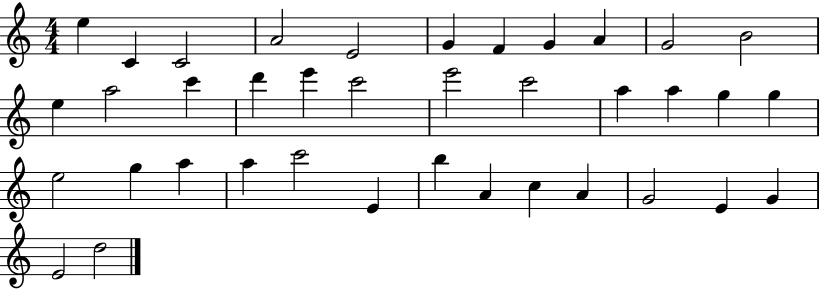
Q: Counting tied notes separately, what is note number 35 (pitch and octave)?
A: E4